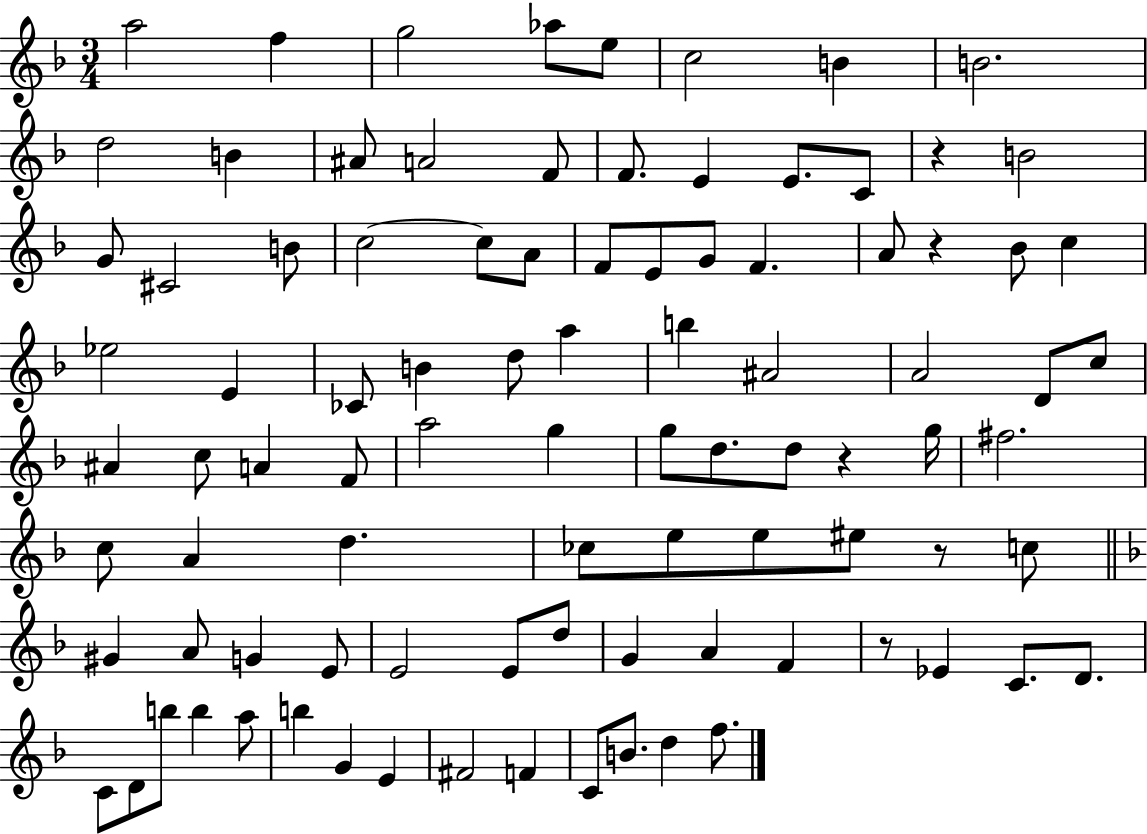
A5/h F5/q G5/h Ab5/e E5/e C5/h B4/q B4/h. D5/h B4/q A#4/e A4/h F4/e F4/e. E4/q E4/e. C4/e R/q B4/h G4/e C#4/h B4/e C5/h C5/e A4/e F4/e E4/e G4/e F4/q. A4/e R/q Bb4/e C5/q Eb5/h E4/q Cb4/e B4/q D5/e A5/q B5/q A#4/h A4/h D4/e C5/e A#4/q C5/e A4/q F4/e A5/h G5/q G5/e D5/e. D5/e R/q G5/s F#5/h. C5/e A4/q D5/q. Cb5/e E5/e E5/e E#5/e R/e C5/e G#4/q A4/e G4/q E4/e E4/h E4/e D5/e G4/q A4/q F4/q R/e Eb4/q C4/e. D4/e. C4/e D4/e B5/e B5/q A5/e B5/q G4/q E4/q F#4/h F4/q C4/e B4/e. D5/q F5/e.